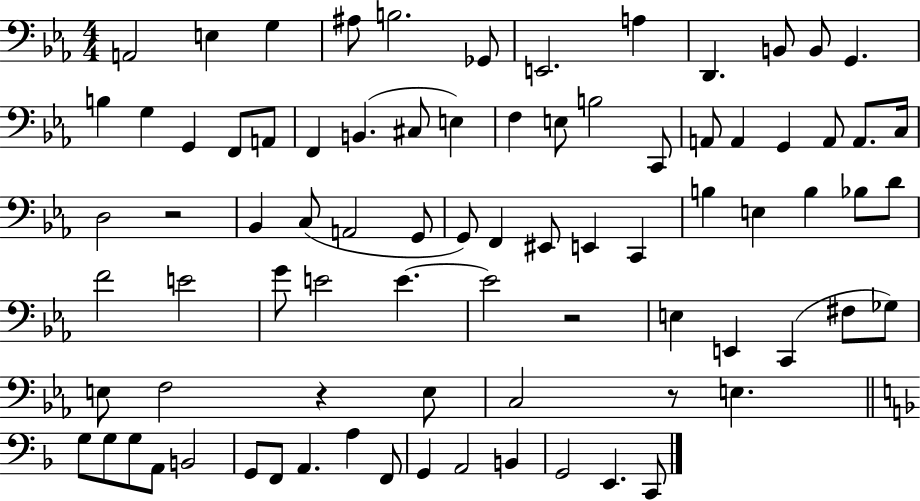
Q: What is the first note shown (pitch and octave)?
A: A2